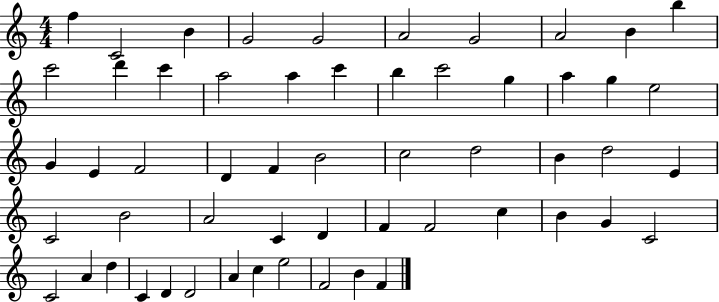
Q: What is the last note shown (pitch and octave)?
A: F4